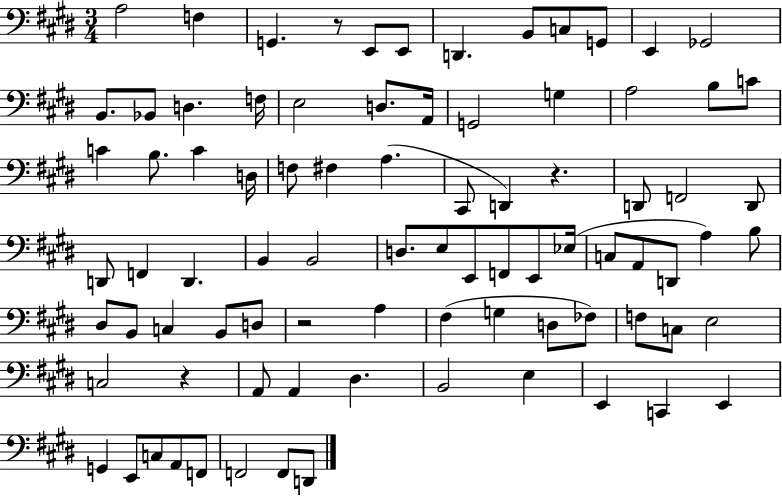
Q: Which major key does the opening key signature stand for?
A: E major